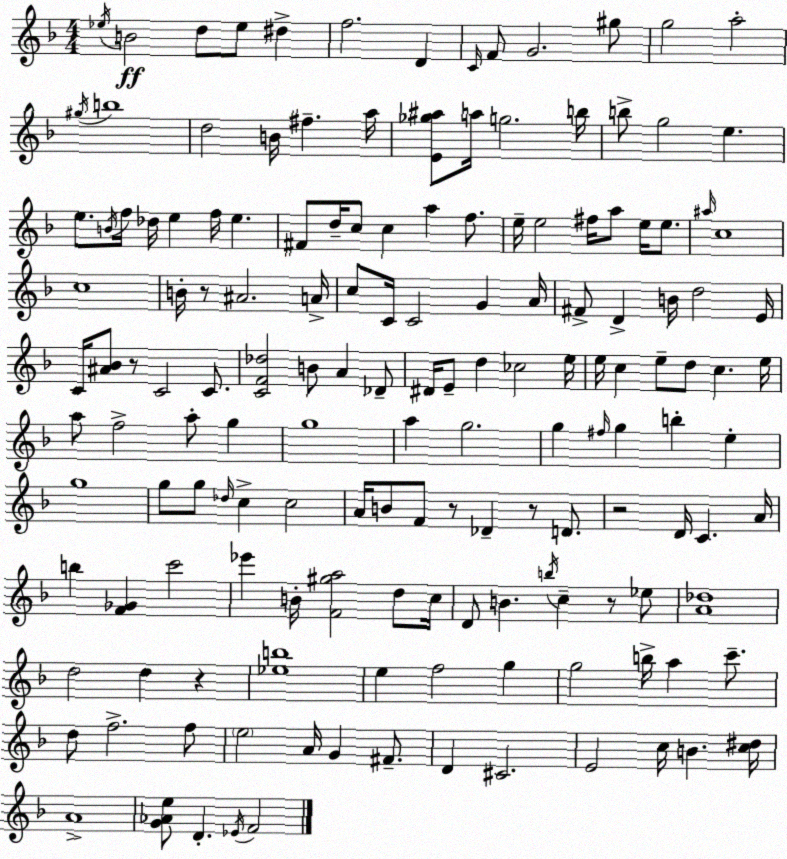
X:1
T:
M:4/4
L:1/8
K:Dm
{/_e/2} !ff!=B4 d _e !accent!^d2 | f6 D2 | {C/2} F G6 ^g | g4 .a4 |
{/^g/2} =b8 | d4 =B/2 !tenuto!^f3 a/2 | [E_g^a] =a/2 =g6 =b/2 | !accent!=b g4 e3 |
e3/2 {/=B/2} f/2 _d/2 e2 f/2 e3 | ^F !tenuto!d/2 c c2 a2 =f3/2 | !tenuto!e/2 e4 ^f/2 a e/2 e3/2 | {^a/2} c8 |
c8 | .=B/2 z ^A6 !accent!=A/2 | c C/2 C4 G2 A/2 | !accent!^F !accent!D2 =B/2 d4 E/2 |
C/2 [^AB] z C4 C3/2 | [CF_d]4 =B A2 !tenuto!_D | ^D/2 !tenuto!E =d2 _c4 e/2 | e/2 c2 !tenuto!e d c3 e/2 |
a !accent!f4 .a g2 | g8 | a2 g6 | g2 {^f/2} g2 .=b2 .e2 |
g8 | g g {_d/2} !accent!c2 c4 | A/2 =B F z !tenuto!_D2 z =D3/2 | z4 D/2 C3 A/2 |
=b2 [F_G]2 c'4 | _e'2 .=B/2 [F^ga]4 d c/2 | D =B3 {/=b/2} !tenuto!c2 z _e | [A_d]8 |
d4 d2 z2 | [_e=b]8 | e2 f4 g2 | g4 !accent!=b/2 a2 !tenuto!c'3/2 |
d !accent!f6 f | e4 A/2 G2 !tenuto!^F3/2 | D2 ^C6 | E4 c/2 =B3 [c^d]/2 |
!accent!A8 | [G_Ae] .D3 {/_E/2} F4 |]